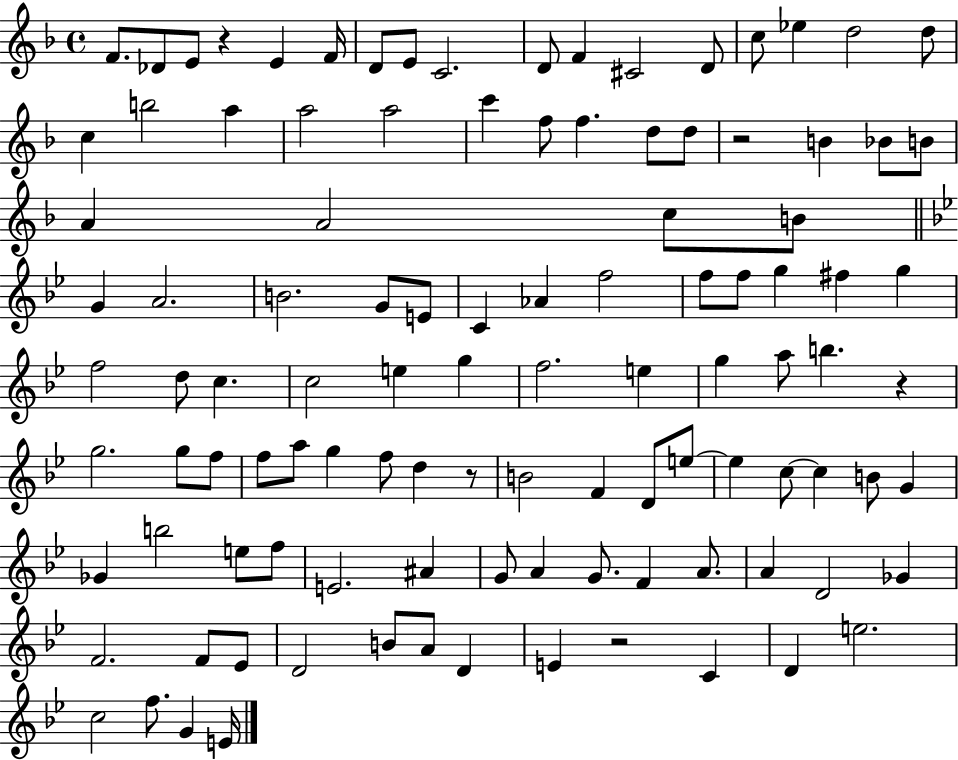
{
  \clef treble
  \time 4/4
  \defaultTimeSignature
  \key f \major
  f'8. des'8 e'8 r4 e'4 f'16 | d'8 e'8 c'2. | d'8 f'4 cis'2 d'8 | c''8 ees''4 d''2 d''8 | \break c''4 b''2 a''4 | a''2 a''2 | c'''4 f''8 f''4. d''8 d''8 | r2 b'4 bes'8 b'8 | \break a'4 a'2 c''8 b'8 | \bar "||" \break \key g \minor g'4 a'2. | b'2. g'8 e'8 | c'4 aes'4 f''2 | f''8 f''8 g''4 fis''4 g''4 | \break f''2 d''8 c''4. | c''2 e''4 g''4 | f''2. e''4 | g''4 a''8 b''4. r4 | \break g''2. g''8 f''8 | f''8 a''8 g''4 f''8 d''4 r8 | b'2 f'4 d'8 e''8~ | e''4 c''8~ c''4 b'8 g'4 | \break ges'4 b''2 e''8 f''8 | e'2. ais'4 | g'8 a'4 g'8. f'4 a'8. | a'4 d'2 ges'4 | \break f'2. f'8 ees'8 | d'2 b'8 a'8 d'4 | e'4 r2 c'4 | d'4 e''2. | \break c''2 f''8. g'4 e'16 | \bar "|."
}